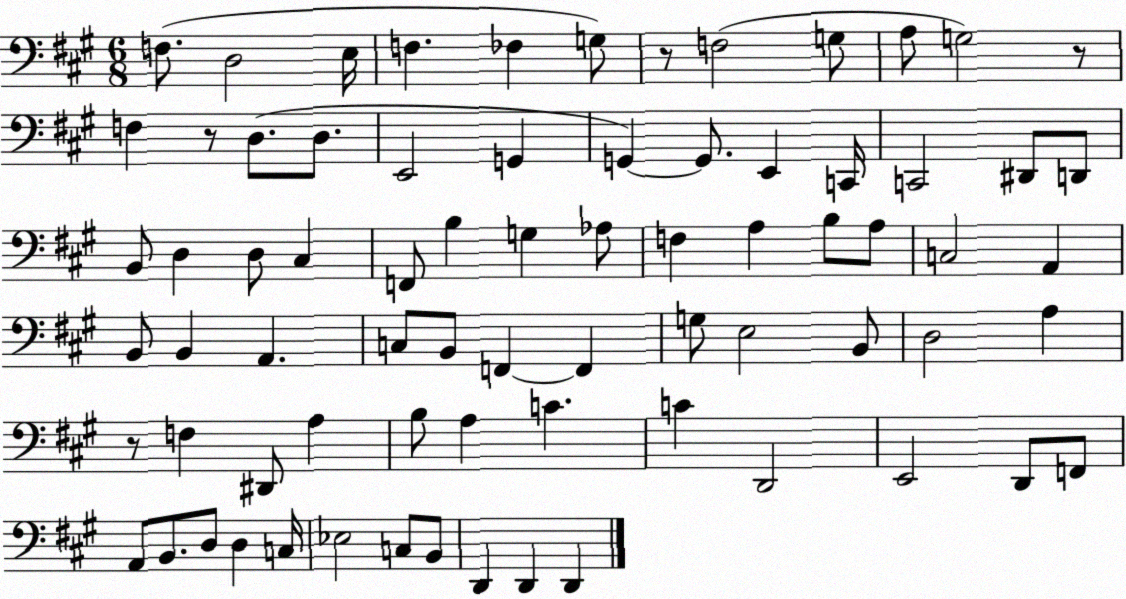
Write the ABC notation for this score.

X:1
T:
M:6/8
L:1/8
K:A clef=bass
(=F,3/2 D,4 E,/2 | =F,3 _F,2 =G,) | z (=F,4 =G, | A, =G,4) z |
=F,2 z (D,3/2 D,3/2 | E,,4 =G,,2 | =G,,2-) =G,,3/2 E,,2 =C,,/2 | =C,,4 ^D,, =D,, |
B,, D,2 D, C,2 | =F,, B,2 =G,2 _A, | =F,2 A,2 B, A, | =C,4 A,,2 |
B,, B,,2 A,,3 | =C, B,, =F,,2- =F,,2 | =G, E,4 B,, | D,4 A,2 |
z =F,2 ^D,, A,2 | B, A,2 =C3 | =C2 D,,4 | E,,4 D,, =F,, |
A,, B,,3/2 D, D,2 =C,/2 | _E,4 =C, B,, | D,,2 D,,2 D,,2 |]